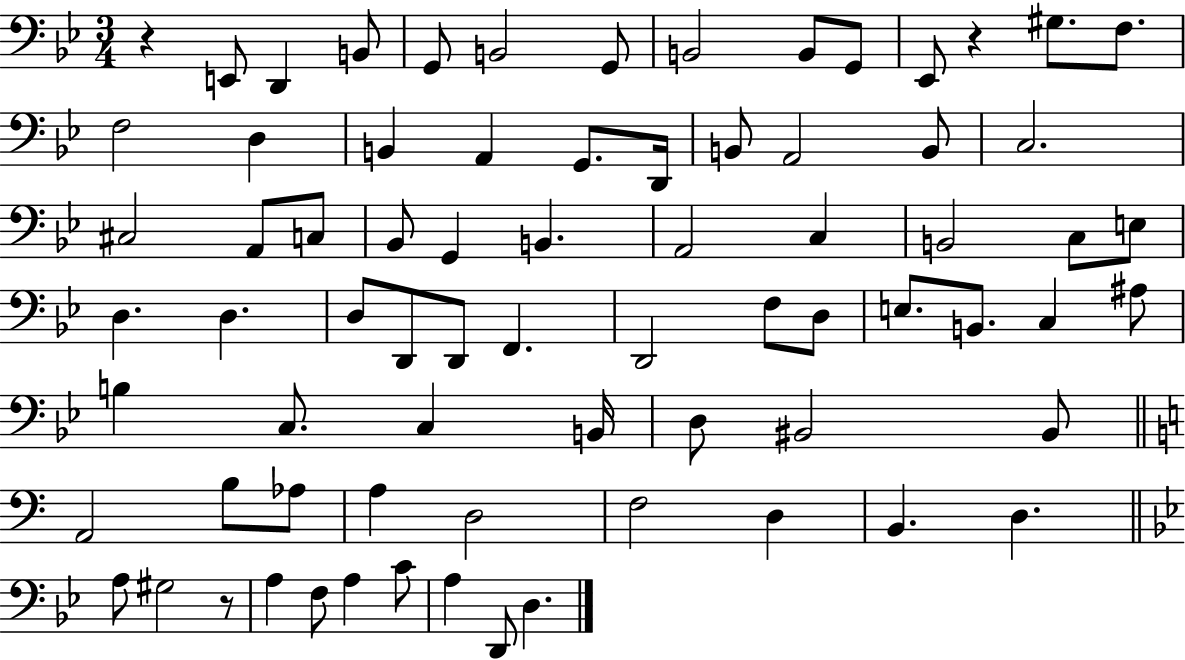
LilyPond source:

{
  \clef bass
  \numericTimeSignature
  \time 3/4
  \key bes \major
  r4 e,8 d,4 b,8 | g,8 b,2 g,8 | b,2 b,8 g,8 | ees,8 r4 gis8. f8. | \break f2 d4 | b,4 a,4 g,8. d,16 | b,8 a,2 b,8 | c2. | \break cis2 a,8 c8 | bes,8 g,4 b,4. | a,2 c4 | b,2 c8 e8 | \break d4. d4. | d8 d,8 d,8 f,4. | d,2 f8 d8 | e8. b,8. c4 ais8 | \break b4 c8. c4 b,16 | d8 bis,2 bis,8 | \bar "||" \break \key c \major a,2 b8 aes8 | a4 d2 | f2 d4 | b,4. d4. | \break \bar "||" \break \key g \minor a8 gis2 r8 | a4 f8 a4 c'8 | a4 d,8 d4. | \bar "|."
}